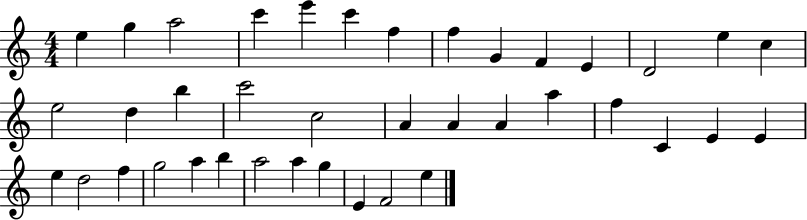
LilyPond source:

{
  \clef treble
  \numericTimeSignature
  \time 4/4
  \key c \major
  e''4 g''4 a''2 | c'''4 e'''4 c'''4 f''4 | f''4 g'4 f'4 e'4 | d'2 e''4 c''4 | \break e''2 d''4 b''4 | c'''2 c''2 | a'4 a'4 a'4 a''4 | f''4 c'4 e'4 e'4 | \break e''4 d''2 f''4 | g''2 a''4 b''4 | a''2 a''4 g''4 | e'4 f'2 e''4 | \break \bar "|."
}